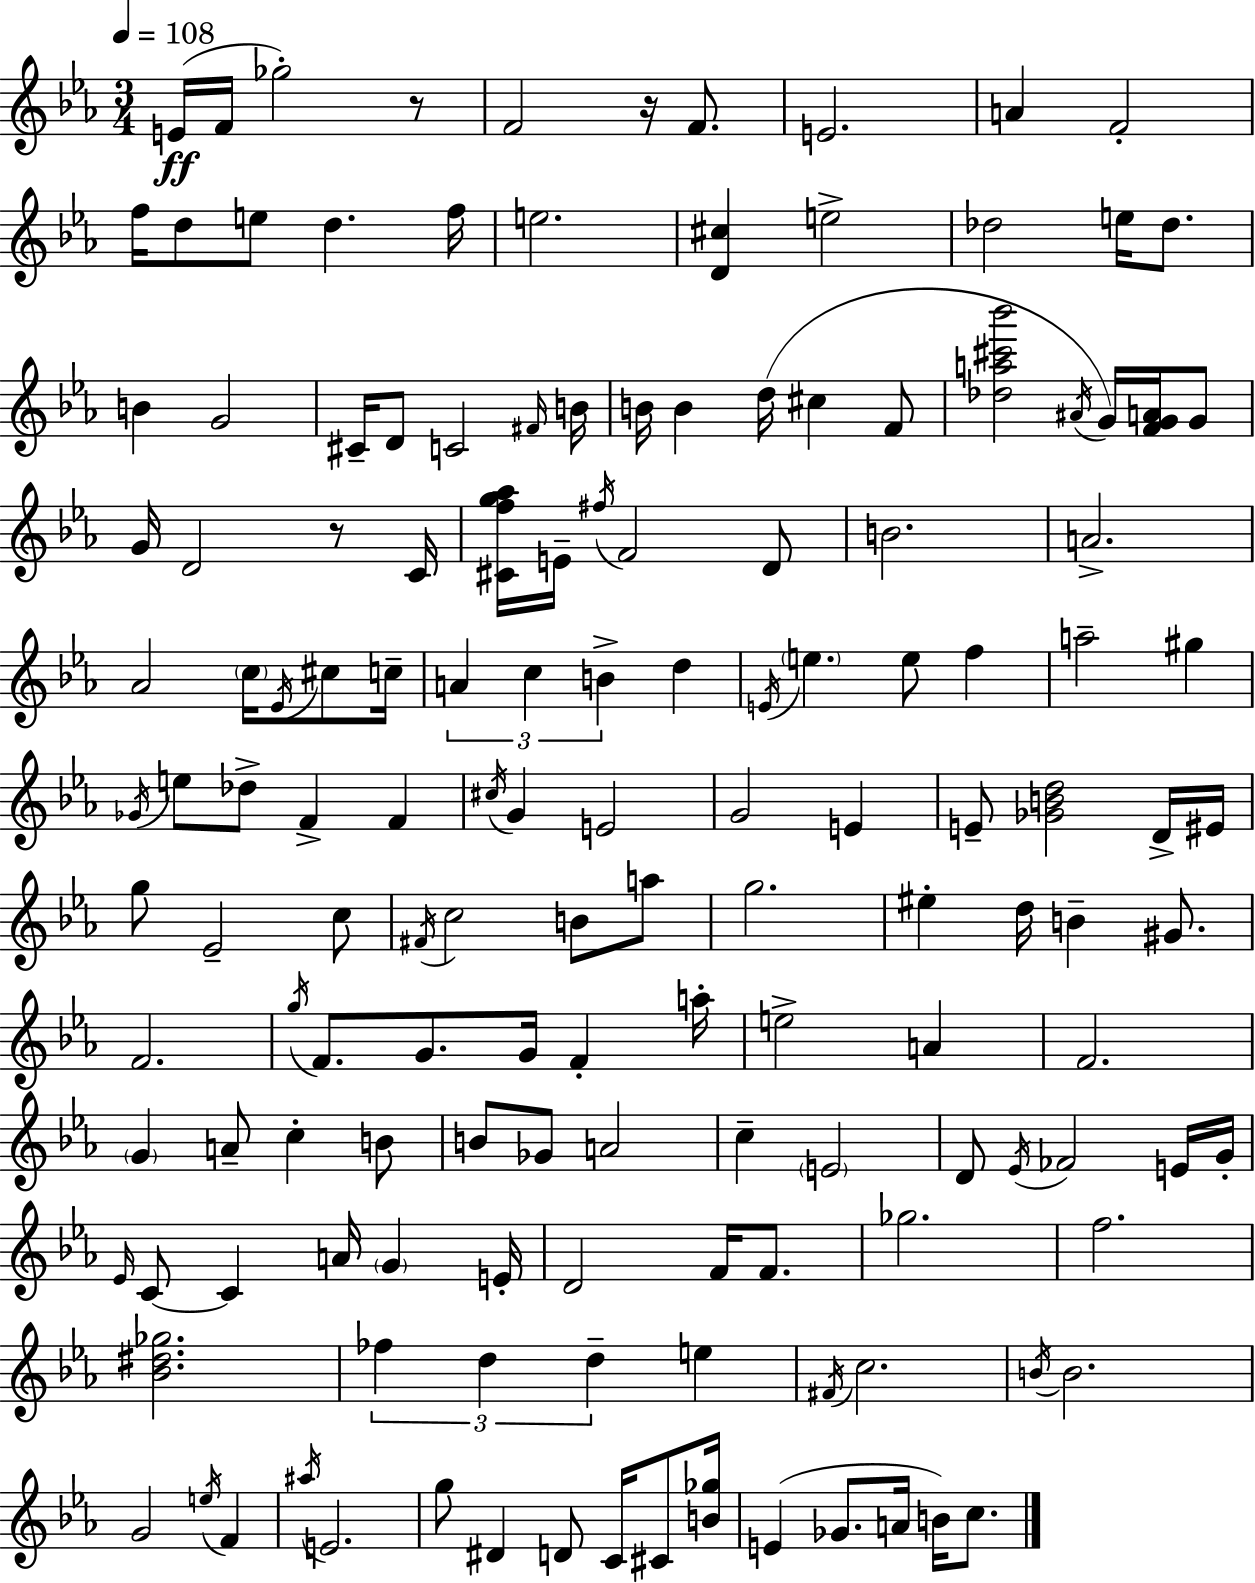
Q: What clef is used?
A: treble